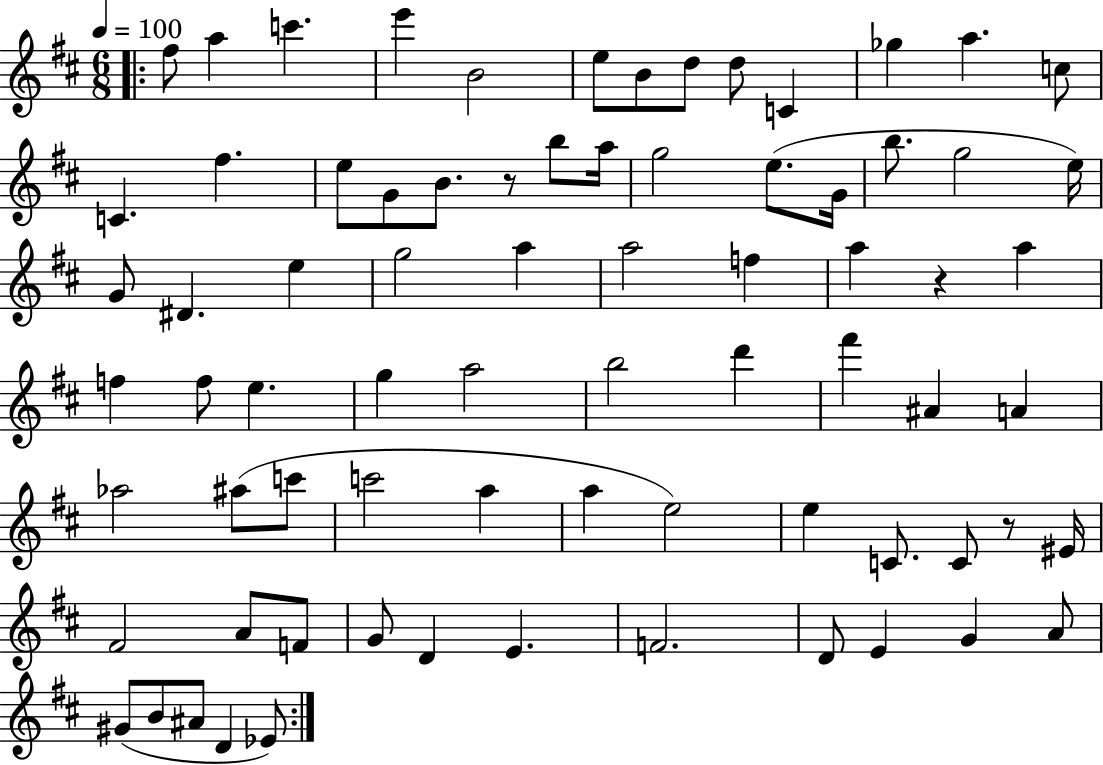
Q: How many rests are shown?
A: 3